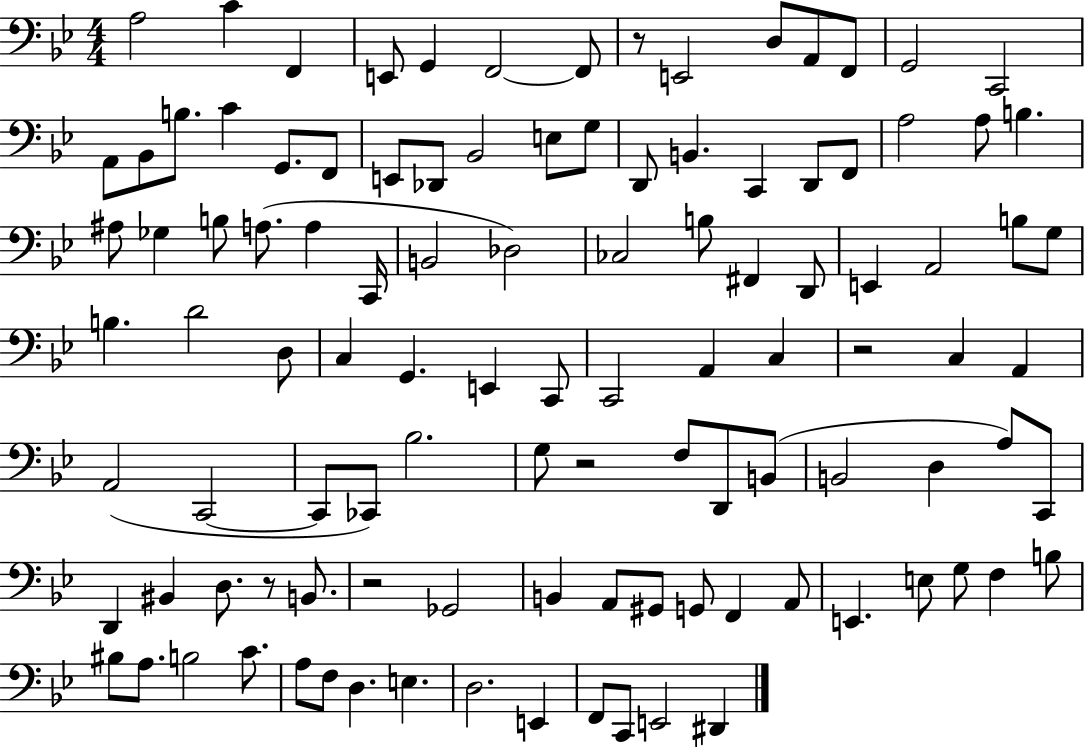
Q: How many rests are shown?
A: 5